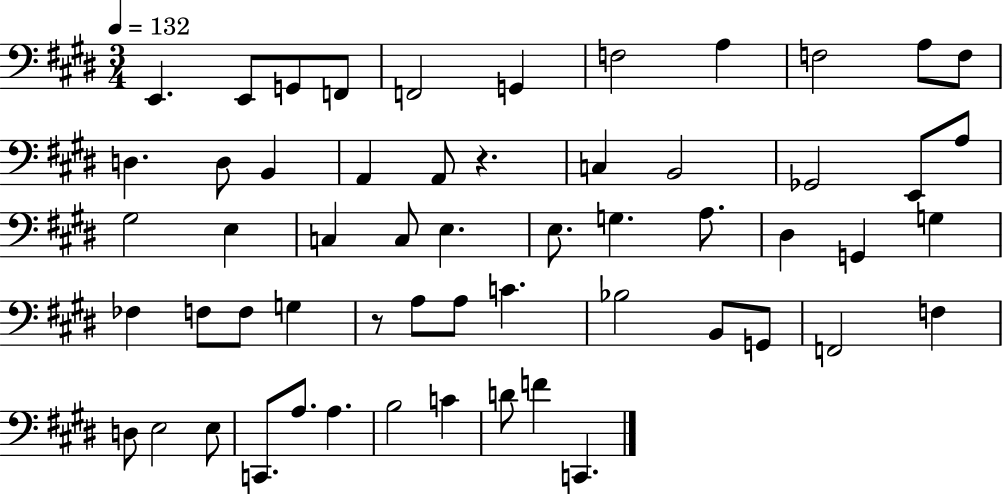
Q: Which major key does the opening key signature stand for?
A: E major